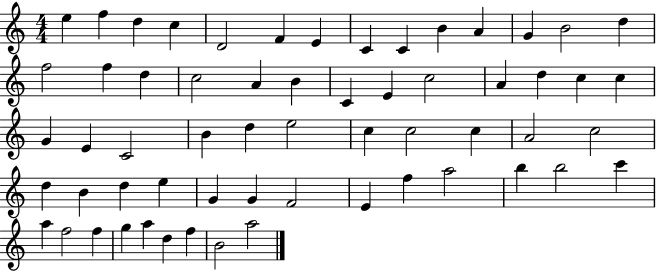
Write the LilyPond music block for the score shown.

{
  \clef treble
  \numericTimeSignature
  \time 4/4
  \key c \major
  e''4 f''4 d''4 c''4 | d'2 f'4 e'4 | c'4 c'4 b'4 a'4 | g'4 b'2 d''4 | \break f''2 f''4 d''4 | c''2 a'4 b'4 | c'4 e'4 c''2 | a'4 d''4 c''4 c''4 | \break g'4 e'4 c'2 | b'4 d''4 e''2 | c''4 c''2 c''4 | a'2 c''2 | \break d''4 b'4 d''4 e''4 | g'4 g'4 f'2 | e'4 f''4 a''2 | b''4 b''2 c'''4 | \break a''4 f''2 f''4 | g''4 a''4 d''4 f''4 | b'2 a''2 | \bar "|."
}